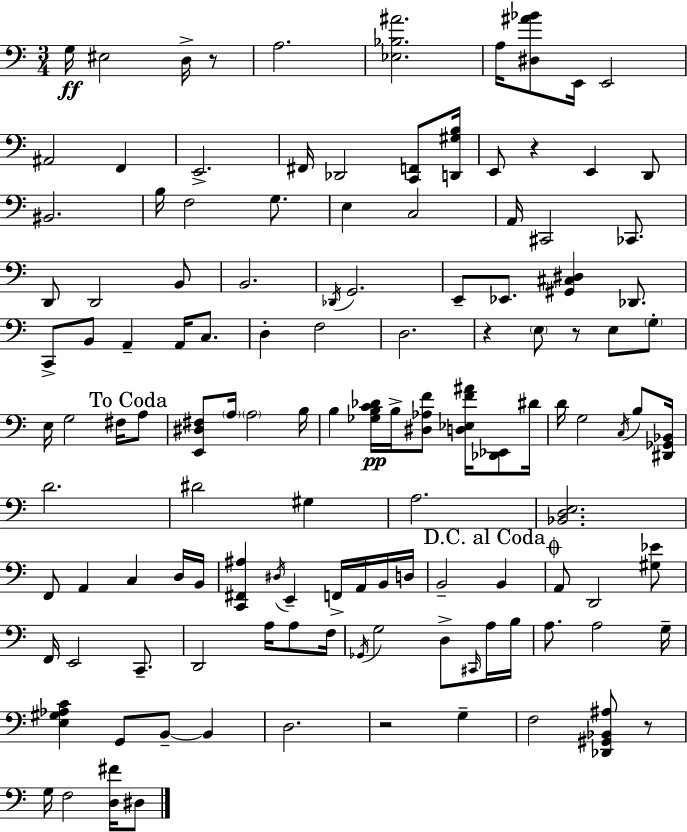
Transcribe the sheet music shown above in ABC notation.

X:1
T:
M:3/4
L:1/8
K:C clef=bass
!ff!G,/2 ^E,4 !accent!D,/2 z | A,6 | [_E,_B,^A]6 | A,/2 [^D,^A_B] E,,/2 E,,4 |
^A,,4 F,,2 | !accent!E,,6 | ^F,,/2 _D,,4 [C,,=F,,] [=D,,^G,B,]/2 | E,, z2 E,,2 D,, |
^B,,6 | B,/2 F,4 G,3/2 | E,2 C,4 | A,,/2 ^C,,4 _C,,3/2 |
D,, D,,4 B,, | B,,6 | {/_D,,/2} G,,6 | !tenuto!E,, _E,,3/2 [^G,,^C,^D,]2 _D,,3/2 |
!accent!C,, B,, !tenuto!A,,2 A,,/2 C,3/2 | .D,2 F,4 | D,6 | z2 E, z E, .G, |
E,/2 G,4 ^F,/2 A, "^To Coda"| [E,,^D,^F,] A,/2 A,4 B,/2 | B,2 !pp![_G,B,C_D]/2 !accent!B,/2 [^D,_A,F] [=D,_E,F^A]/2 [_D,,_E,,] ^D/2 | D/2 G,4 {/C,/2} B, [^D,,_G,,_B,,]/2 |
D6 | ^D4 ^G,2 | A,6 | [_B,,D,E,]6 |
F,, A,,2 C,2 D,/2 B,,/2 | [C,,^F,,^A,]2 {/^D,/2} !tenuto!E,,2 !accent!=F,,/2 =A,,/2 B,,/2 =D,/2 | !tenuto!B,,4 B,,2 "^D.C. al Coda"| !coda!A,, D,,4 [^G,_E] |
F,,/2 E,,4 !tenuto!C,,3/2 | D,,4 A,/2 A, F,/2 | {/_G,,/2} =G,4 !accent!D, {^C,,/2} A,/2 B,/2 | A,3/2 A,4 !tenuto!G,/2 |
[E,^G,_A,C]2 =G,, !tenuto!B,,- B,,2 | D,6 | z4 !tenuto!G,2 | F,4 [_D,,^G,,_B,,^A,] z |
G,/2 F,4 [D,^F]/2 ^D, |]